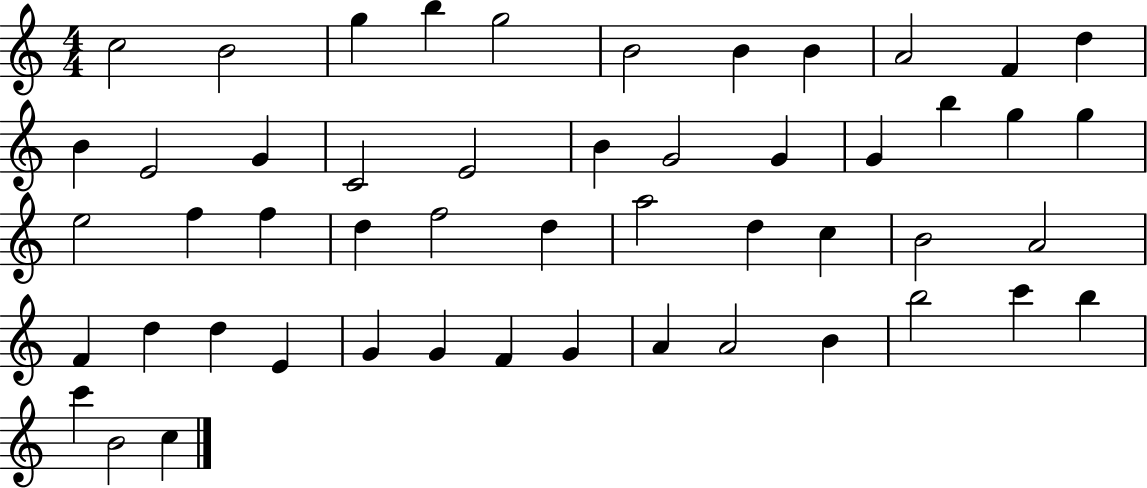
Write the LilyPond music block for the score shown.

{
  \clef treble
  \numericTimeSignature
  \time 4/4
  \key c \major
  c''2 b'2 | g''4 b''4 g''2 | b'2 b'4 b'4 | a'2 f'4 d''4 | \break b'4 e'2 g'4 | c'2 e'2 | b'4 g'2 g'4 | g'4 b''4 g''4 g''4 | \break e''2 f''4 f''4 | d''4 f''2 d''4 | a''2 d''4 c''4 | b'2 a'2 | \break f'4 d''4 d''4 e'4 | g'4 g'4 f'4 g'4 | a'4 a'2 b'4 | b''2 c'''4 b''4 | \break c'''4 b'2 c''4 | \bar "|."
}